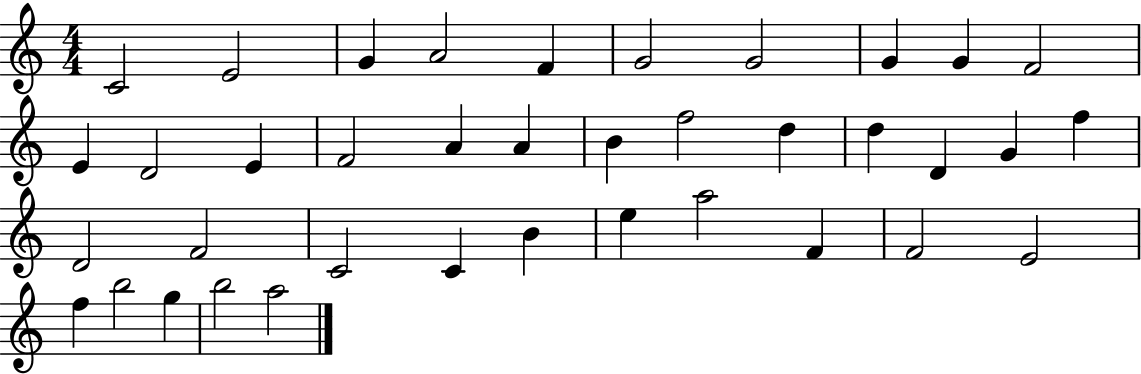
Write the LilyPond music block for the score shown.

{
  \clef treble
  \numericTimeSignature
  \time 4/4
  \key c \major
  c'2 e'2 | g'4 a'2 f'4 | g'2 g'2 | g'4 g'4 f'2 | \break e'4 d'2 e'4 | f'2 a'4 a'4 | b'4 f''2 d''4 | d''4 d'4 g'4 f''4 | \break d'2 f'2 | c'2 c'4 b'4 | e''4 a''2 f'4 | f'2 e'2 | \break f''4 b''2 g''4 | b''2 a''2 | \bar "|."
}